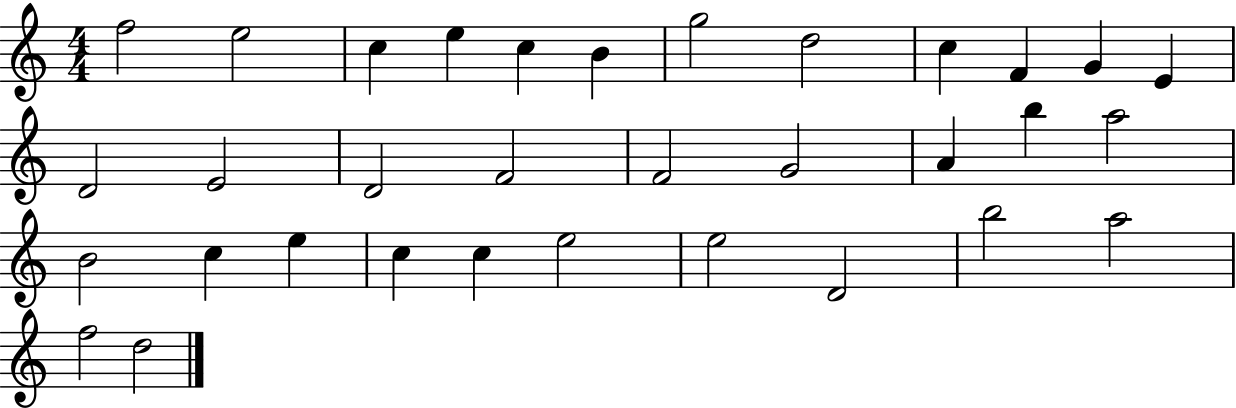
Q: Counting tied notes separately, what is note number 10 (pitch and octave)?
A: F4